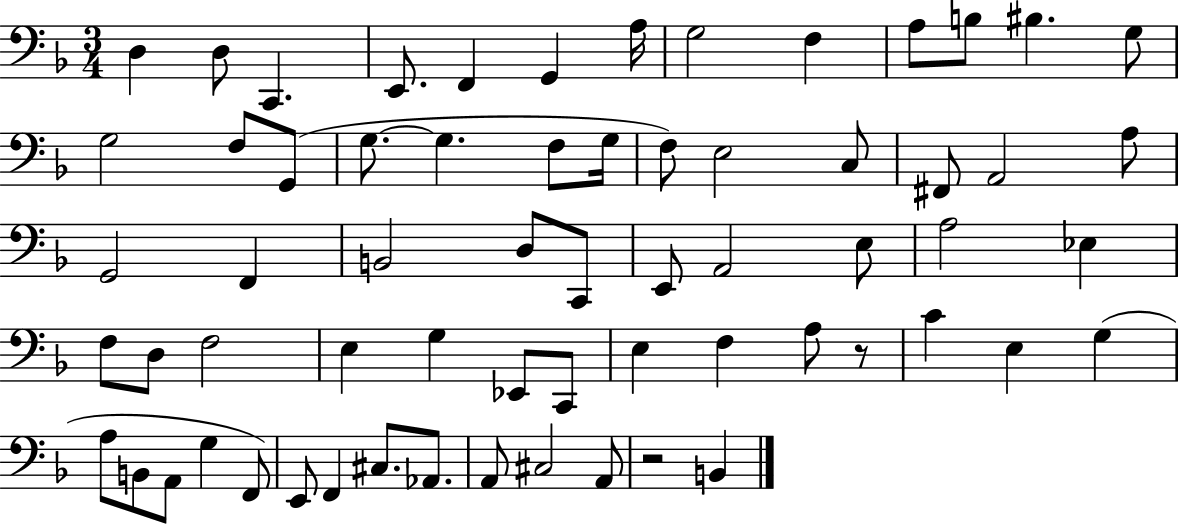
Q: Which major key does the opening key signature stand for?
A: F major